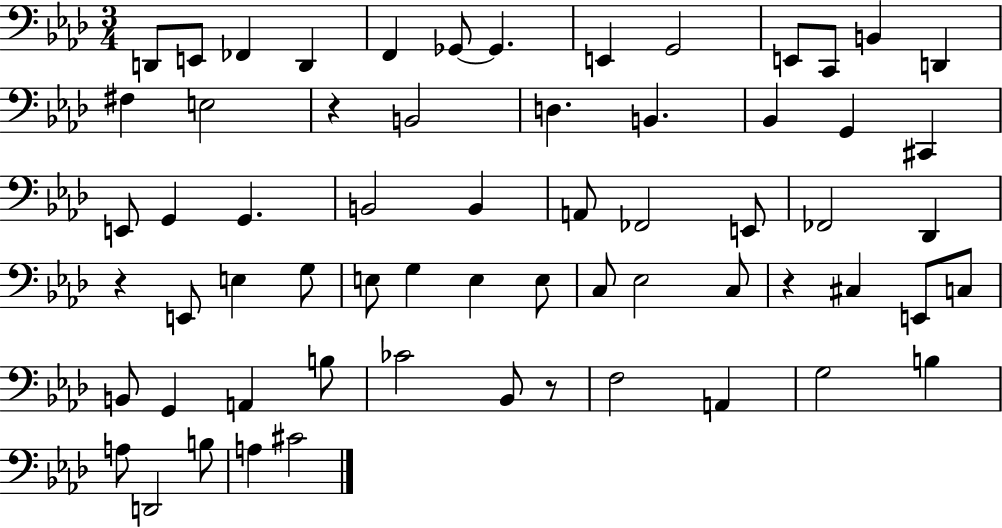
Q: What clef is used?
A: bass